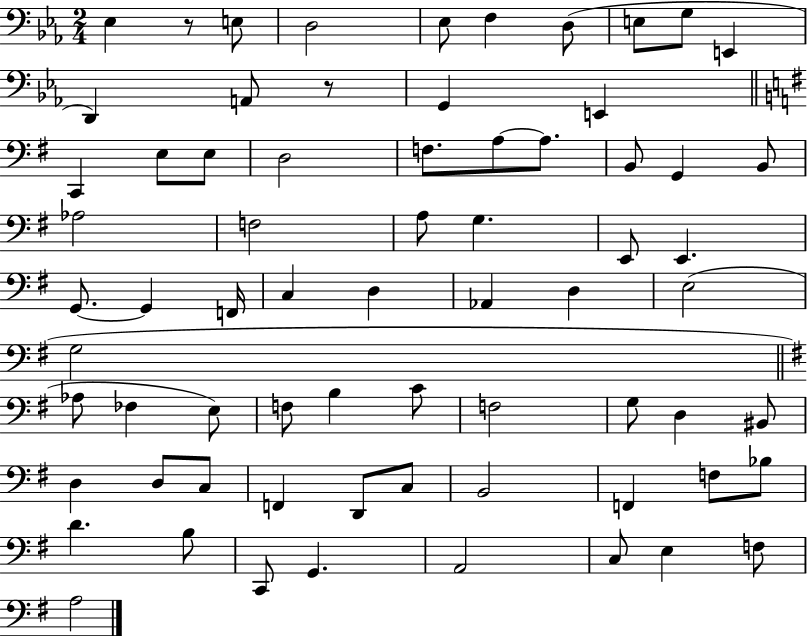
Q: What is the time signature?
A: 2/4